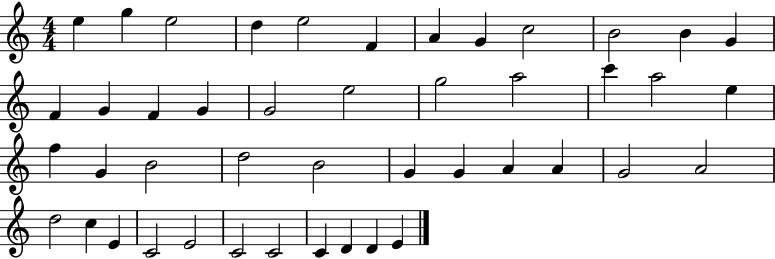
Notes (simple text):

E5/q G5/q E5/h D5/q E5/h F4/q A4/q G4/q C5/h B4/h B4/q G4/q F4/q G4/q F4/q G4/q G4/h E5/h G5/h A5/h C6/q A5/h E5/q F5/q G4/q B4/h D5/h B4/h G4/q G4/q A4/q A4/q G4/h A4/h D5/h C5/q E4/q C4/h E4/h C4/h C4/h C4/q D4/q D4/q E4/q